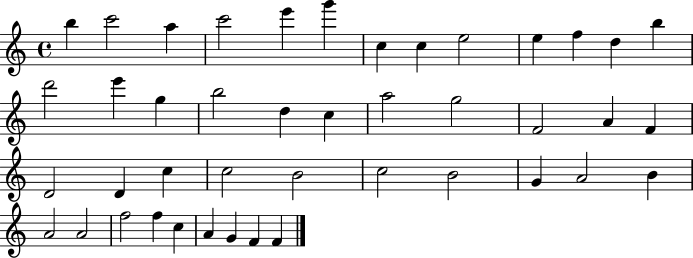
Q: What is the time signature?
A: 4/4